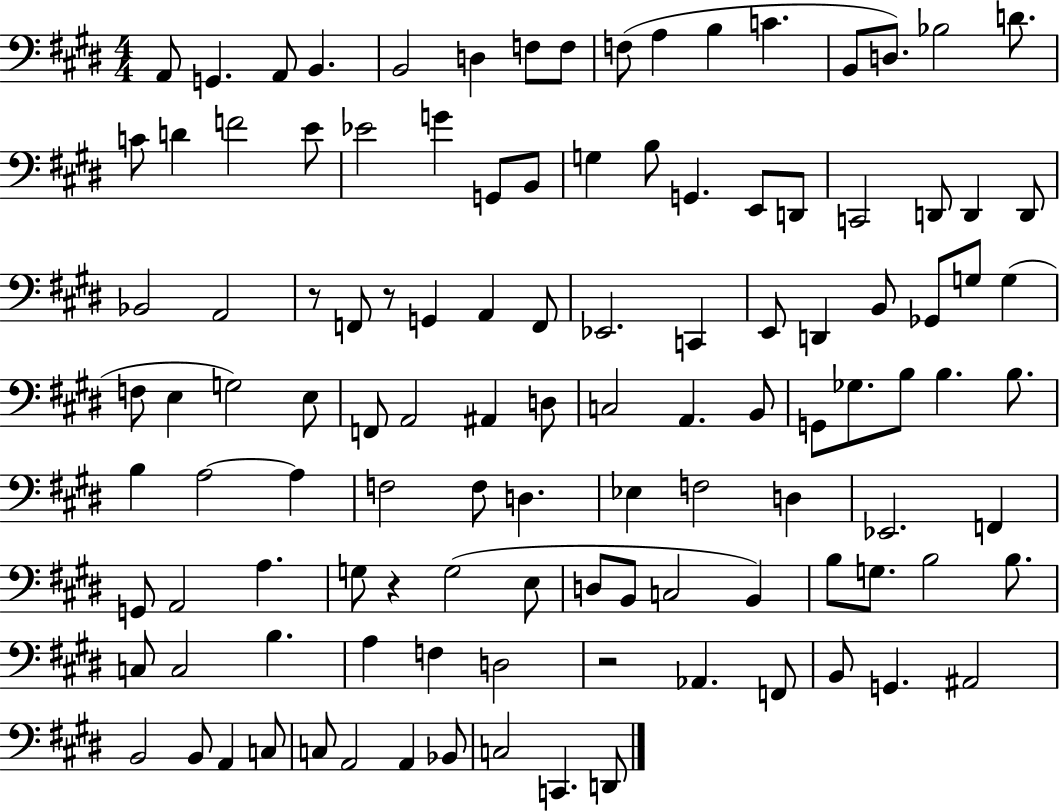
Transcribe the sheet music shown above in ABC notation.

X:1
T:
M:4/4
L:1/8
K:E clef=bass
A,, =G,,3 A,, B,,3 | B,,4 =D,2 =F, =F, | (=F, A,2 B,2 =C3 | B,, =D,3/2) _B,4 =D3/2 |
=C =D2 =F4 E | _E4 =G2 =G,, B,, | =G,2 B, =G,,3 E,, =D,, | =C,,4 =D,, =D,,2 =D,, |
_B,,4 A,,4 | z =F,, z =G,,2 A,,2 =F,, | _E,,6 =C,,2 | E,, =D,,2 B,, _G,, =G, (=G,2 |
=F, E,2 =G,4) E, | =F,, A,,4 ^A,,2 =D, | =C,4 A,,3 B,, | =G,, _G,3/2 B, B,3 B,3/2 |
B,2 A,4- A,2 | =F,4 =F, =D,3 | _E,2 =F,4 =D,2 | _E,,6 =F,,2 |
=G,, A,,4 A,3 | =G, z2 (=G,4 E, | =D, B,, =C,4 B,,2) | B, =G,3/2 B,4 B,3/2 |
=C, =C,4 B,3 | A,2 =F,2 =D,4 | z4 _A,,3 =F,, | B,, =G,,3 ^A,,4 |
B,,4 B,, A,,2 =C, | =C, A,,4 A,,2 _B,, | =C,4 =C,,3 =D,, |]